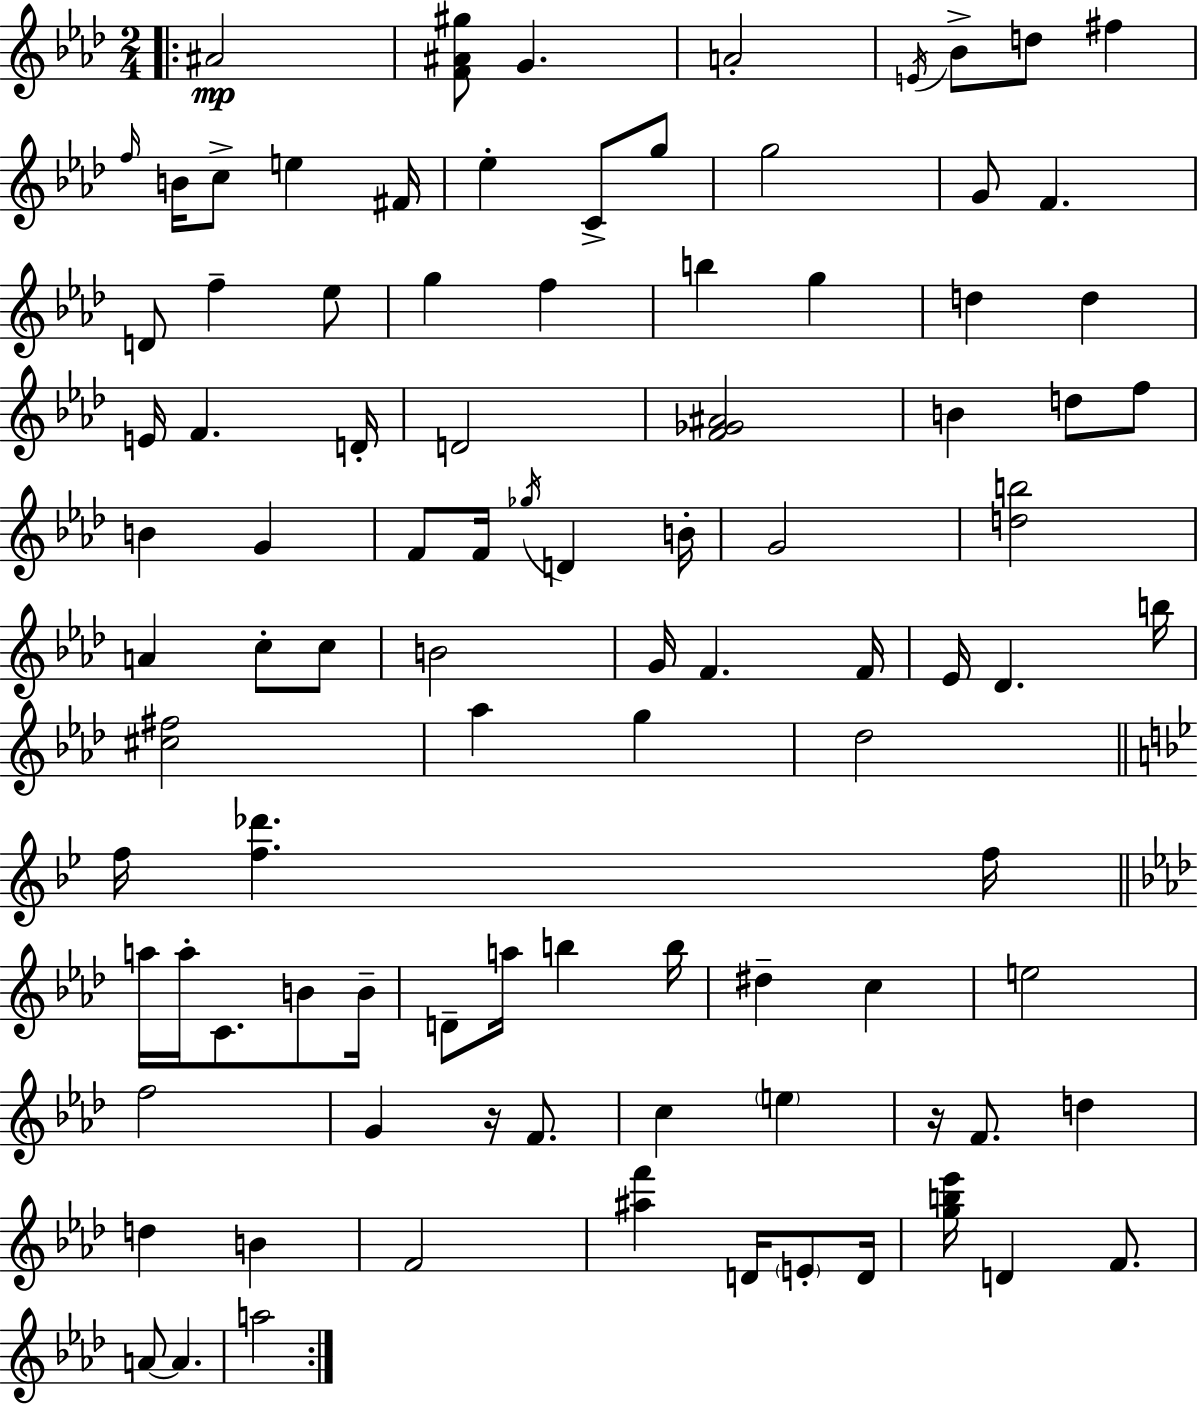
{
  \clef treble
  \numericTimeSignature
  \time 2/4
  \key aes \major
  \repeat volta 2 { \bar ".|:" ais'2\mp | <f' ais' gis''>8 g'4. | a'2-. | \acciaccatura { e'16 } bes'8-> d''8 fis''4 | \break \grace { f''16 } b'16 c''8-> e''4 fis'16 | ees''4-. c'8-> g''8 | g''2 | g'8 f'4. | \break d'8 f''4-- ees''8 | g''4 f''4 | b''4 g''4 | d''4 d''4 | \break e'16 f'4. d'16-. | d'2 | <f' ges' ais'>2 | b'4 d''8 f''8 | \break b'4 g'4 | f'8 f'16 \acciaccatura { ges''16 } d'4 b'16-. | g'2 | <d'' b''>2 | \break a'4 c''8-. c''8 | b'2 | g'16 f'4. f'16 | ees'16 des'4. b''16 | \break <cis'' fis''>2 | aes''4 g''4 | des''2 | \bar "||" \break \key bes \major f''16 <f'' des'''>4. f''16 | \bar "||" \break \key aes \major a''16 a''16-. c'8. b'8 b'16-- | d'8-- a''16 b''4 b''16 | dis''4-- c''4 | e''2 | \break f''2 | g'4 r16 f'8. | c''4 \parenthesize e''4 | r16 f'8. d''4 | \break d''4 b'4 | f'2 | <ais'' f'''>4 d'16 \parenthesize e'8-. d'16 | <g'' b'' ees'''>16 d'4 f'8. | \break a'8~ a'4. | a''2 | }
}